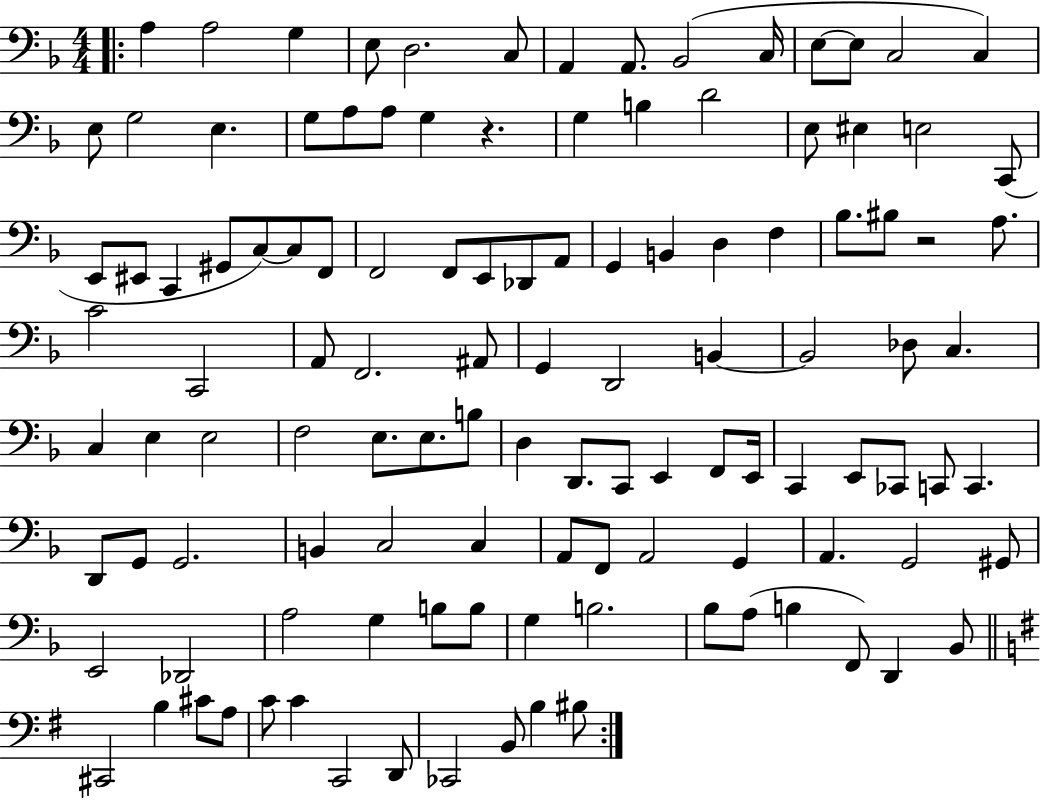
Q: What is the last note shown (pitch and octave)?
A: B#3